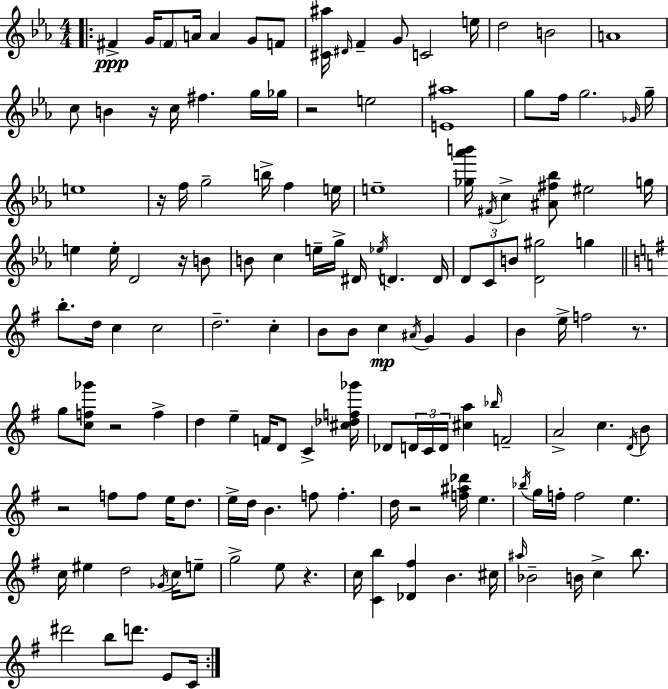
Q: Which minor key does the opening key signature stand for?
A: C minor